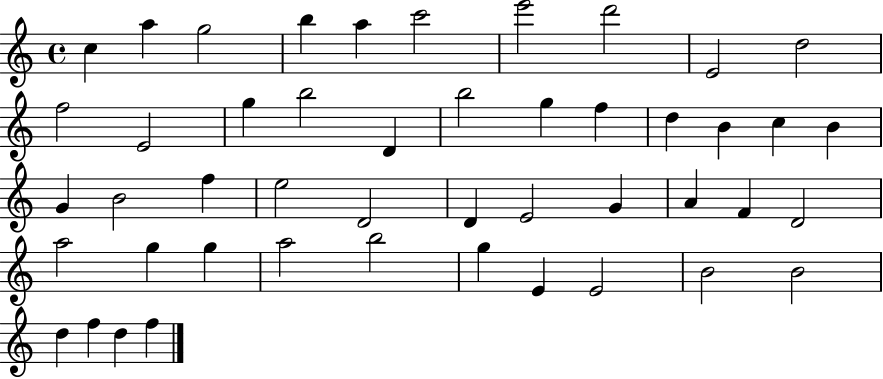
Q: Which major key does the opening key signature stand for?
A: C major